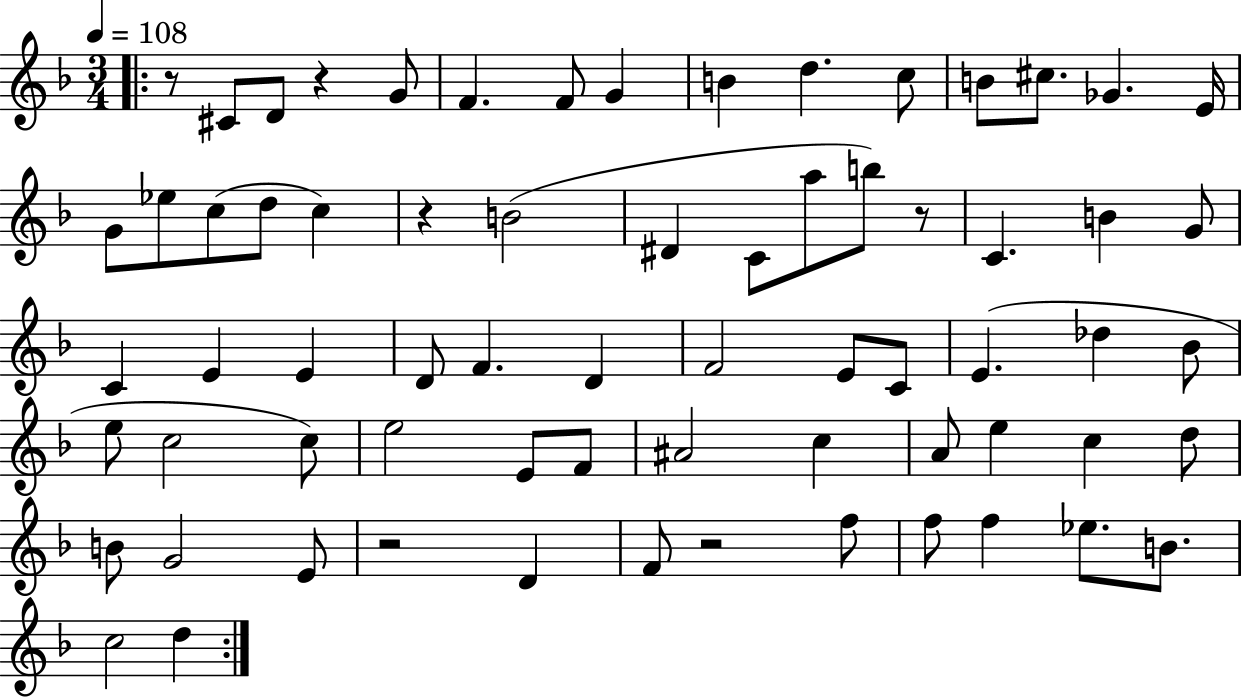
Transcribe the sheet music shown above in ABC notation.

X:1
T:
M:3/4
L:1/8
Q:1/4=108
K:F
|: z ^C D z2 G | F3 F G2 | =B2 d3 c | =B ^c3/2 _G3 E/2 |
G _e (c d c2) | z2 (=B4 | ^D2 C a =b) z | C3 =B2 G |
C2 E2 E2 | D F3 D2 | F4 E C | (E3 _d2 B |
e c4 c) | e4 E F | ^A4 c2 | A e2 c2 d |
=B G4 E | z4 D2 | F z4 f | f f2 _e3/2 =B3/2 |
c4 d2 :|